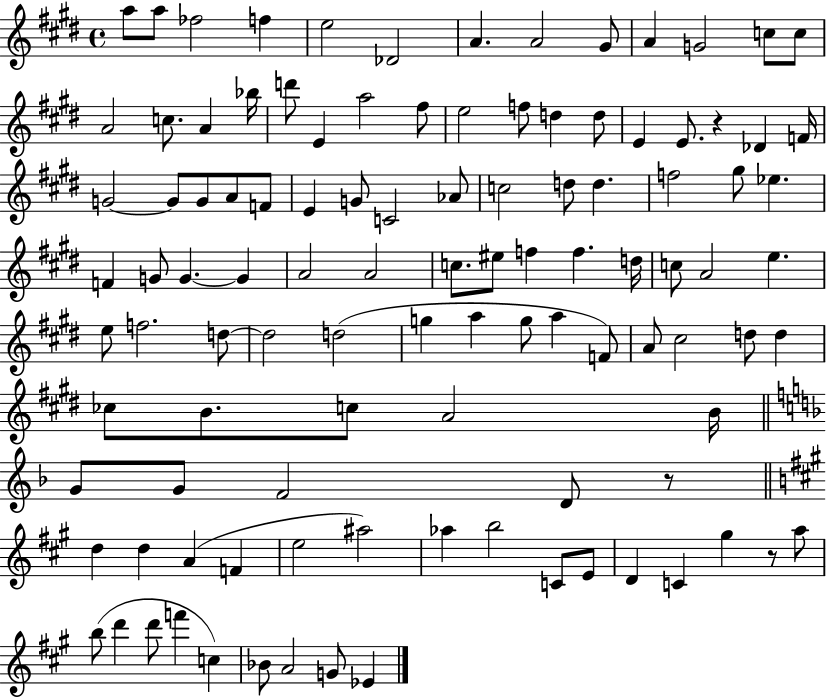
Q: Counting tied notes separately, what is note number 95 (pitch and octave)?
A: A5